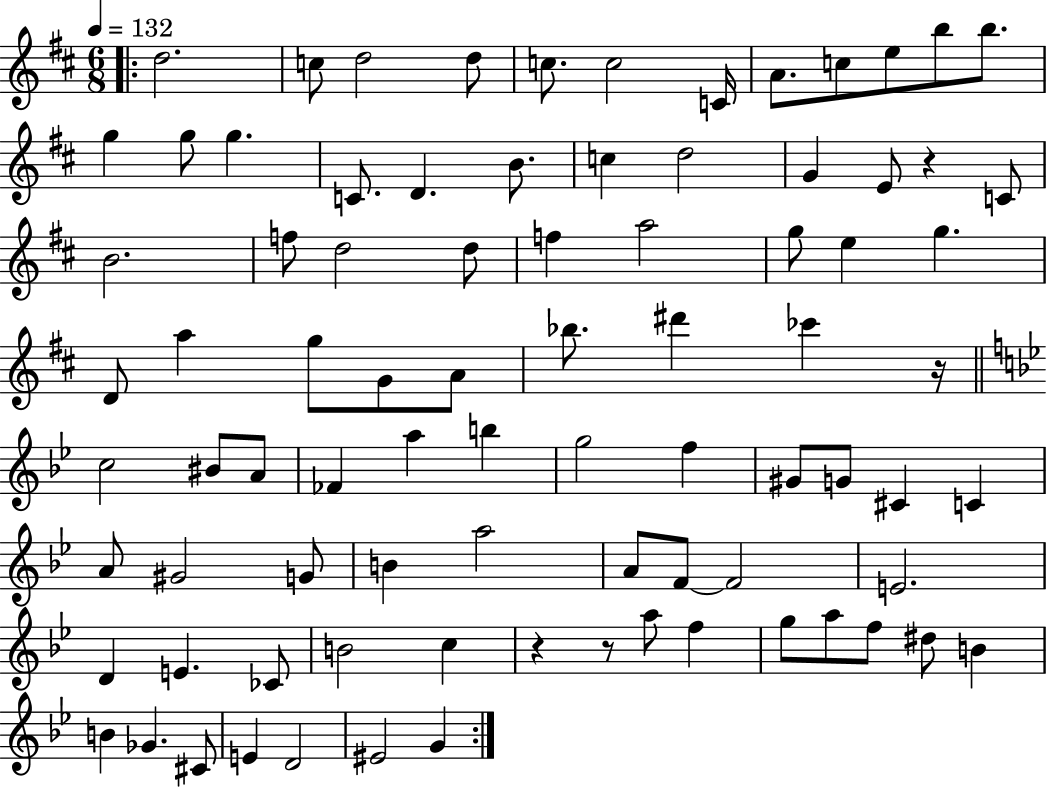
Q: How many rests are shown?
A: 4